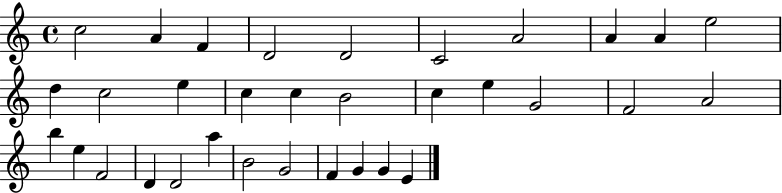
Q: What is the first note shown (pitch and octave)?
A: C5